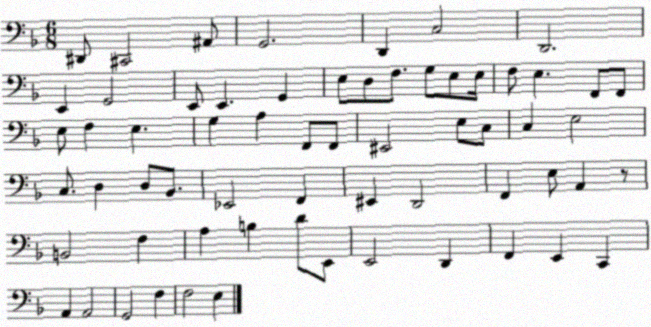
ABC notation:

X:1
T:
M:6/8
L:1/8
K:F clef=bass
^D,, ^C,,4 ^A,, | G,,6 | D,,2 C,4 | D,,6 |
E,,2 G,,4 | E,, E,,3 G,,2 | E, D, F,3/2 G, E, E,/2 | F, E,3 F,, F,, |
E, F,2 E,3 | G,2 A,2 F,, F,, | ^E,,4 =E, C, | C,2 E,4 |
C,3/2 D,2 D, B,,3/2 | _E,,4 F,,2 | ^E,,2 D,,4 | F,,2 E, A,,2 z |
=B,,4 F,2 | A,2 =B,2 D E,, | E,,4 D,,2 | F,,2 E,,2 C,,2 |
A,,2 A,,4 | G,,4 F,2 | F,4 E,2 |]